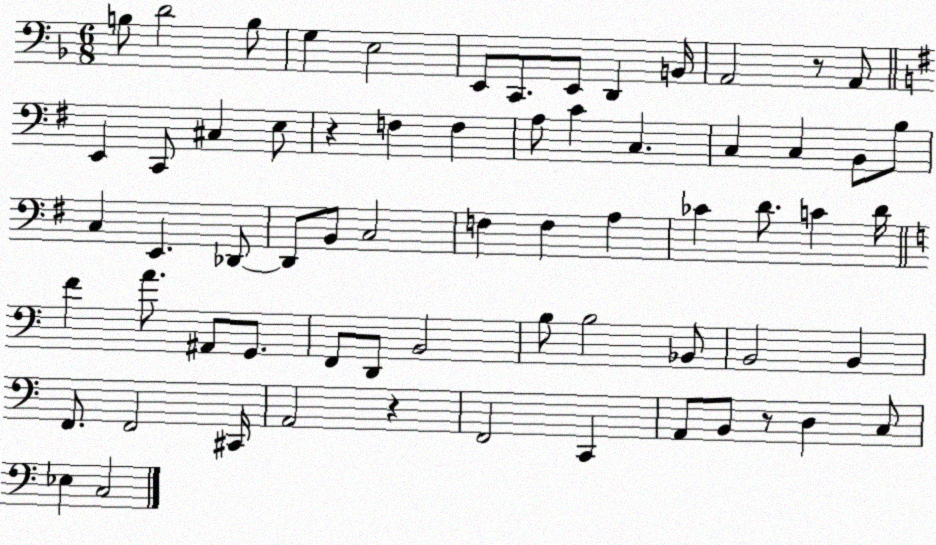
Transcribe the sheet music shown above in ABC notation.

X:1
T:
M:6/8
L:1/8
K:F clef=bass
=B, D4 =B, | G,2 E,4 | E,, C,,3/2 E,, D,,2 =B,,/2 | A,,4 z A,, ||
K:Em clef=bass
E,,2 C,, ^C,2 E, | z2 =F,2 =F,2 | A, C2 C,3 | C,2 C,2 B,, B, |
C,2 E,,3 _D,,- | _D,, B,, C,4 | =F,2 =F,2 A,2 | _C2 D3/2 =C2 D/2 ||
K:C clef=bass
F2 A3/2 ^A,, G,,3/2 | F,, D,, B,,4 | B, B,4 _B,, | B,,4 B,,2 |
F,,3/2 F,,4 ^C,,/2 | A,,4 z2 | F,,4 C,,2 | A,, B,, z D,2 C, |
_E,2 C,4 |]